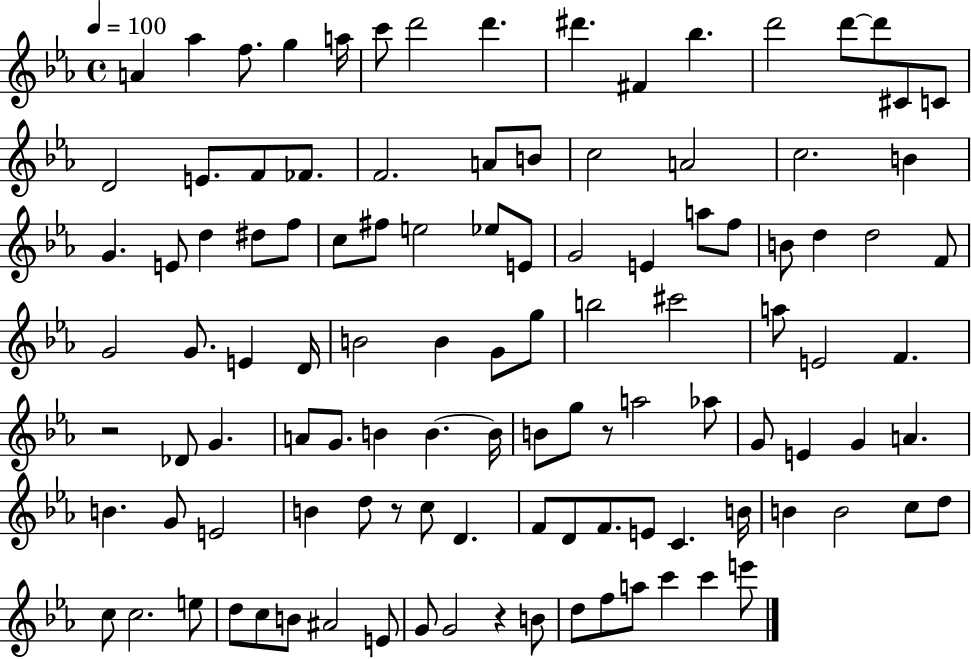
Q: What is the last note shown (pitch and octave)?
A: E6